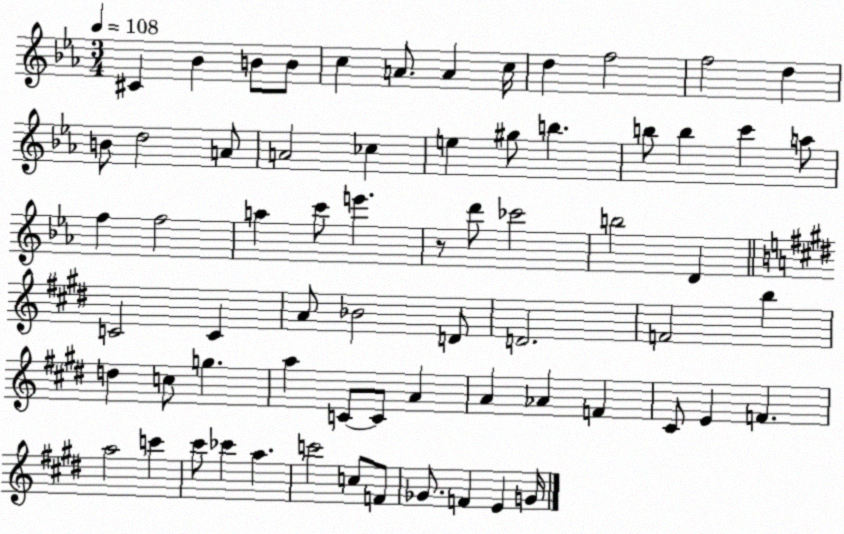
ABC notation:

X:1
T:
M:3/4
L:1/8
Q:1/4=108
K:Eb
^C2 B2 =B =B | c2 =A3/2 =A2 c/2 | d2 f4 | f4 d2 |
=B d4 =A | =A4 _c2 | =e2 ^g =b3 | =b =b2 c'2 =a |
f2 f4 | =a2 c' =e'3 | z d' _c'4 | =b4 D2 ||
K:E
=C4 =C2 | A _B4 =D | =D6 | =F4 b2 |
=d2 =c =g3 | a2 =C- =C A2 | A2 _A2 =F2 | C E2 =F3 |
a4 =c'2 | c' _c'2 a3 | =c'4 =c =F | _G3/2 =F2 E2 =G/2 |]